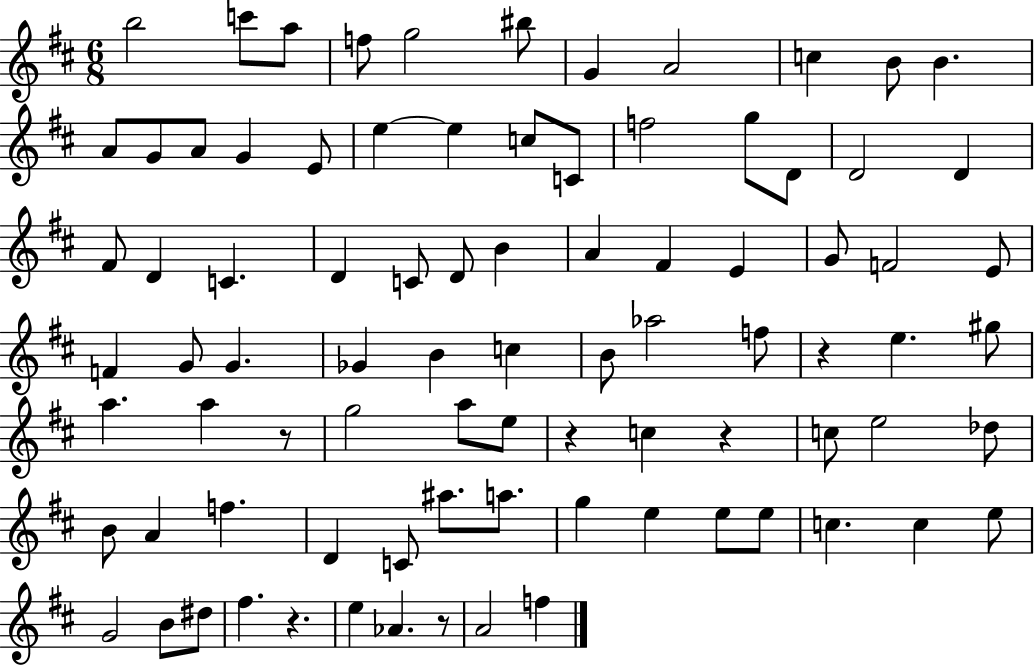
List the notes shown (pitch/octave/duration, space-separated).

B5/h C6/e A5/e F5/e G5/h B#5/e G4/q A4/h C5/q B4/e B4/q. A4/e G4/e A4/e G4/q E4/e E5/q E5/q C5/e C4/e F5/h G5/e D4/e D4/h D4/q F#4/e D4/q C4/q. D4/q C4/e D4/e B4/q A4/q F#4/q E4/q G4/e F4/h E4/e F4/q G4/e G4/q. Gb4/q B4/q C5/q B4/e Ab5/h F5/e R/q E5/q. G#5/e A5/q. A5/q R/e G5/h A5/e E5/e R/q C5/q R/q C5/e E5/h Db5/e B4/e A4/q F5/q. D4/q C4/e A#5/e. A5/e. G5/q E5/q E5/e E5/e C5/q. C5/q E5/e G4/h B4/e D#5/e F#5/q. R/q. E5/q Ab4/q. R/e A4/h F5/q